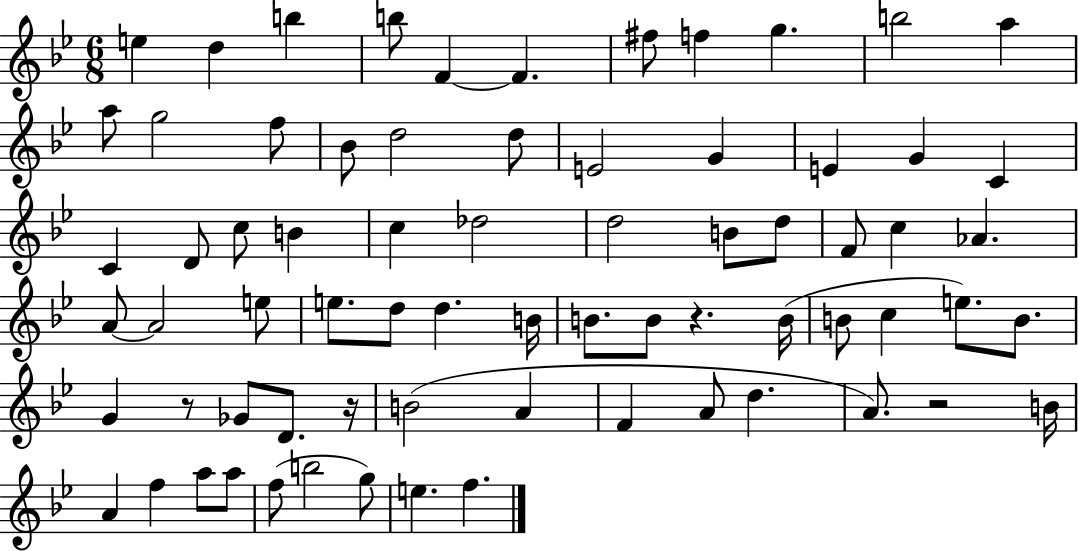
X:1
T:
M:6/8
L:1/8
K:Bb
=e2 d2 =b2 | =b F2- F3 | ^f =f2 g3 | =b4 a2 |
a g4 f | B d4 d | =E4 G2 | =E2 G2 C2 |
C2 D c =B2 | c2 _d4 | d4 =B d | F c2 _A3 |
A- A4 =e | =e3/2 d d3 =B/2 | =B3/2 =B z3 (=B/2 | =B c2 =e3/2) =B3/2 |
G2 z _G D3/2 z/2 | (=B4 A2 | F2 A d3 | A3/2) z4 =B/2 |
A2 f2 a a | (f =b4 g) | =e3 f3 |]